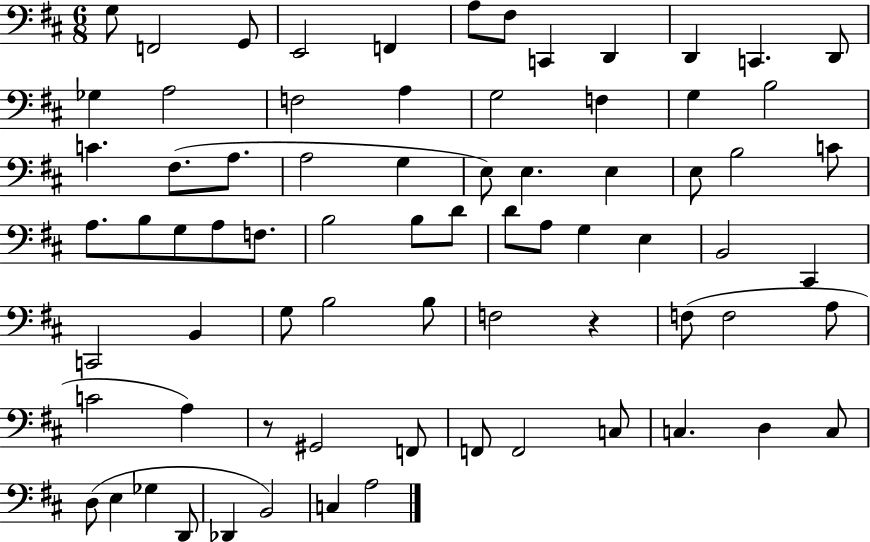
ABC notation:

X:1
T:
M:6/8
L:1/8
K:D clef=bass
G, =F,,4 G,, | E,,4 =F,,2 | A, F, =C,,2 D,,2 | D,,2 =C,,3 D,, |
_G,2 A,4 | =F,4 A,2 | G,4 =F,2 | G,2 B,4 |
=C3 (F,3/2 A,3/2 | A,4 G,2 | E,) E,3 E,2 | E, B,4 =C |
A,3/2 B, G, A, =F,3/2 | B,4 B, D | D A, G,2 E,2 | B,,4 C,,2 |
=C,,4 B,,2 | G, B,4 B, | =F,4 z2 | (=F, =F,4 A, |
=C4 A,2) | z ^G,,4 =F,, | =F,, =F,,4 =C, | =C,3 D,2 =C, |
(D, E,2 _G,2 D,, | _D,,2 B,,4) | =C,2 A,4 |]